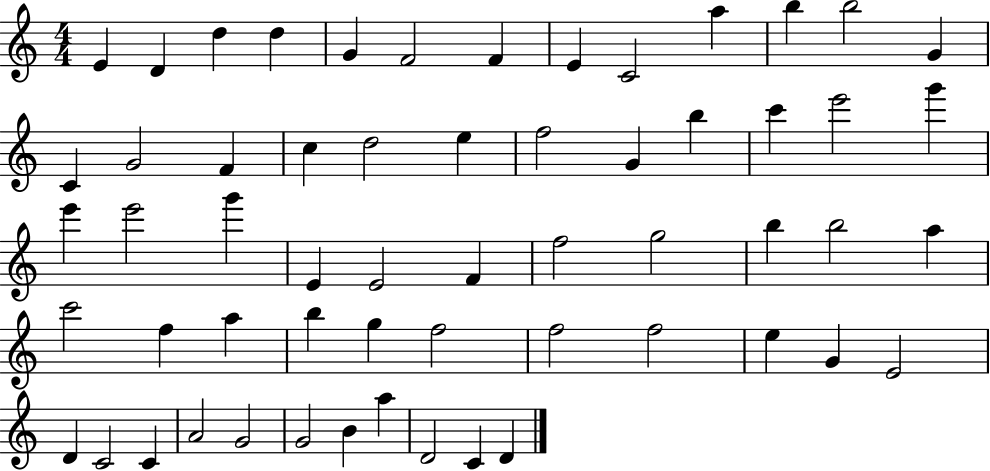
{
  \clef treble
  \numericTimeSignature
  \time 4/4
  \key c \major
  e'4 d'4 d''4 d''4 | g'4 f'2 f'4 | e'4 c'2 a''4 | b''4 b''2 g'4 | \break c'4 g'2 f'4 | c''4 d''2 e''4 | f''2 g'4 b''4 | c'''4 e'''2 g'''4 | \break e'''4 e'''2 g'''4 | e'4 e'2 f'4 | f''2 g''2 | b''4 b''2 a''4 | \break c'''2 f''4 a''4 | b''4 g''4 f''2 | f''2 f''2 | e''4 g'4 e'2 | \break d'4 c'2 c'4 | a'2 g'2 | g'2 b'4 a''4 | d'2 c'4 d'4 | \break \bar "|."
}